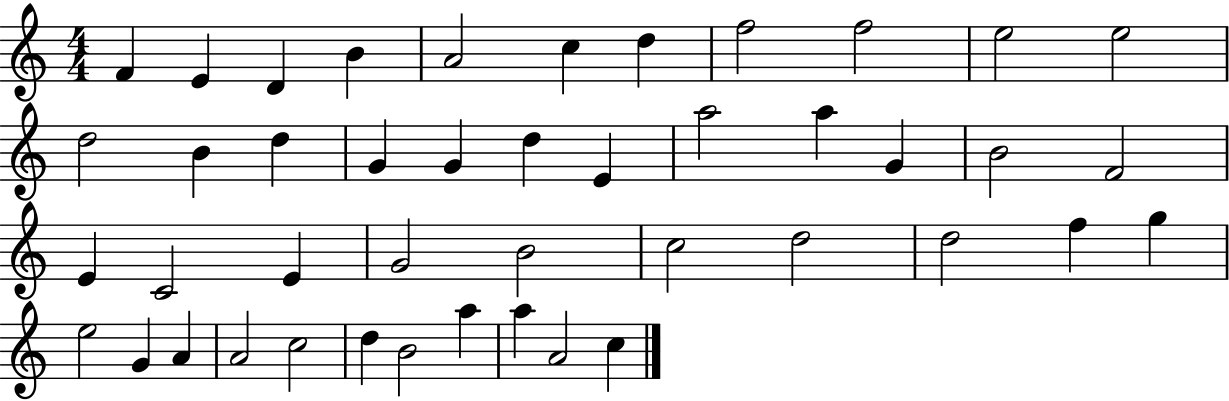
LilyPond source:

{
  \clef treble
  \numericTimeSignature
  \time 4/4
  \key c \major
  f'4 e'4 d'4 b'4 | a'2 c''4 d''4 | f''2 f''2 | e''2 e''2 | \break d''2 b'4 d''4 | g'4 g'4 d''4 e'4 | a''2 a''4 g'4 | b'2 f'2 | \break e'4 c'2 e'4 | g'2 b'2 | c''2 d''2 | d''2 f''4 g''4 | \break e''2 g'4 a'4 | a'2 c''2 | d''4 b'2 a''4 | a''4 a'2 c''4 | \break \bar "|."
}